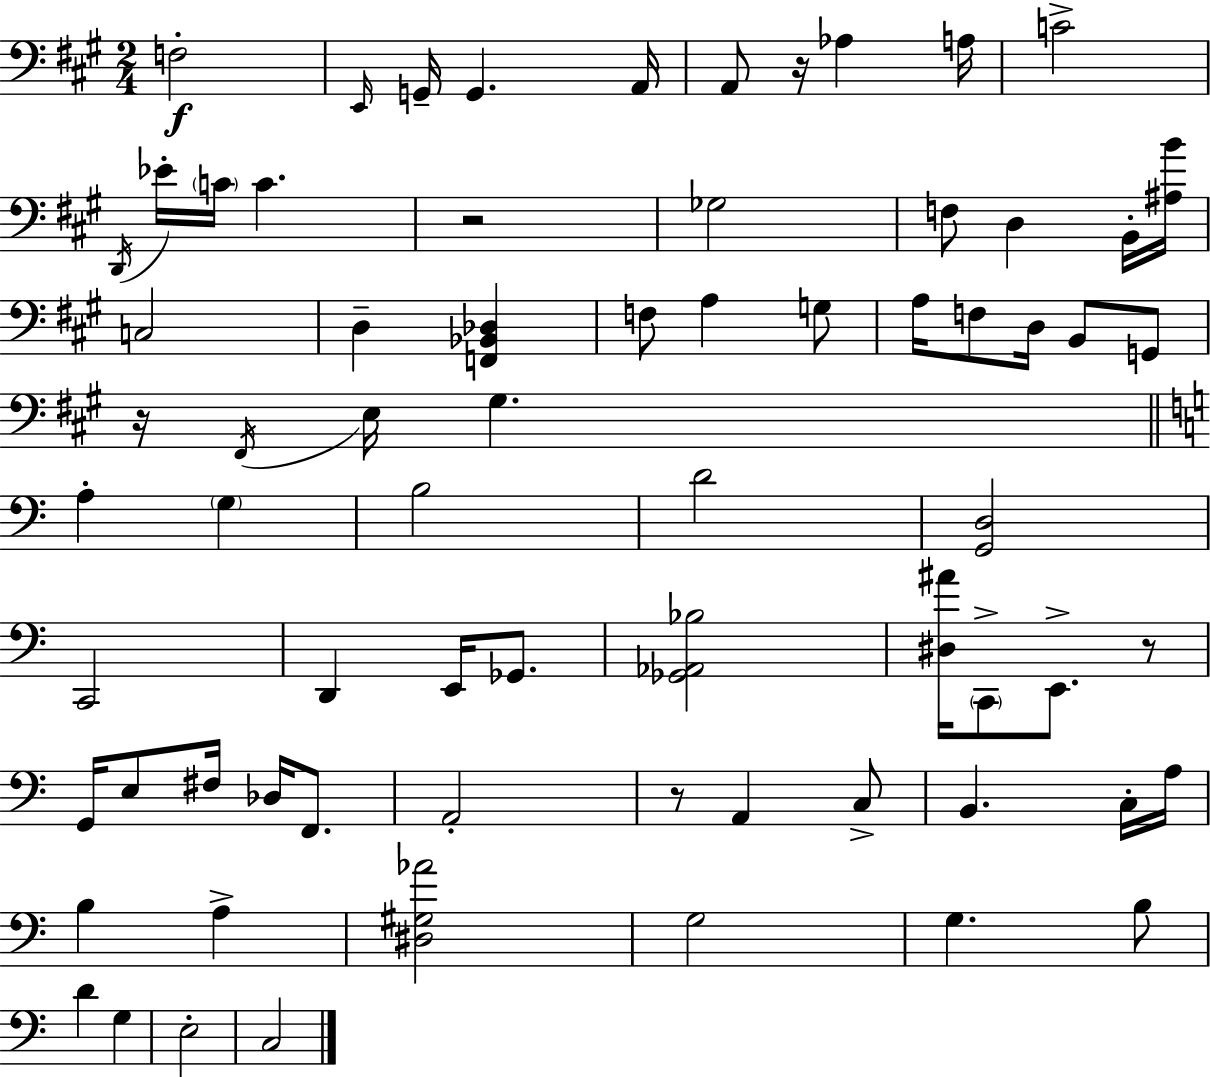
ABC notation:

X:1
T:
M:2/4
L:1/8
K:A clef=bass
!f!.=F,4 | {E,,/2} !tenuto!=G,,/2 =G,,3 A,,/2 | A,, z/2 _A,2 =A,/2 | !accent!=C4 |
{/D,,/2} ._E/2 =C/2 =C3 | z4 | _G,4 | =F, D,2 .B,,/2 [^A,B]/2 |
=C,4 | !tenuto!D,2 [=F,,_B,,_D,]2 | =F, A,2 =G, | A,/2 =F, D,/2 B,, =G,, |
z/2 {/F,,/2} E,/2 G,3 ||
K:Am clef=bass
.A,2 G,2 | B,4 | D4 | [G,,D,]4 |
C,,4 | D,,2 E,,/2 _G,,3/2 | [_G,,_A,,_B,]4 | [^D,^A]/2 !accent!C,, !accent!E,,3/2 z |
G,,/2 E, ^F,/2 _D,/2 =F,,3/2 | .A,,4 | z A,,2 !accent!C, | B,,3 .C,/2 A,/2 |
B,2 !accent!A,2 | [^D,^G,_A]4 | G,4 | G,3 B, |
D2 G,2 | .E,4 | C,4 |]